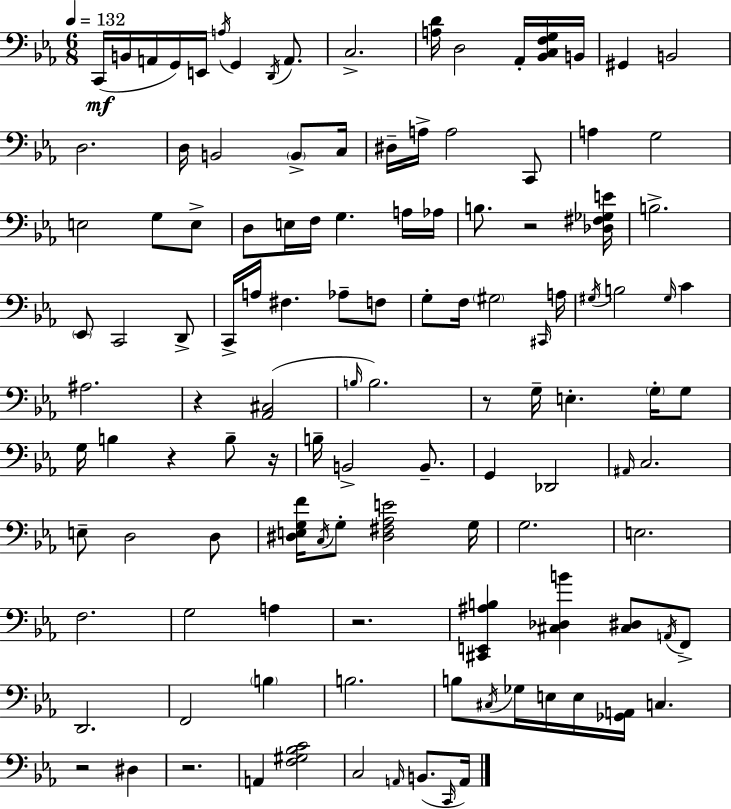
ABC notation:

X:1
T:
M:6/8
L:1/8
Q:1/4=132
K:Eb clef=bass
(!mf!C,,/2 =B,,/2 =A,,/2 G,,/2) =E,,/2 {/=A,/2} G,,2 {/D,,/2} =A,,3/2 | !accent!C,6 | [=A,D]/2 D,4 ._A,,/2 [B,,C,F,G,]/2 =B,,/2 | ^G,,2 =B,,4 |
D,6 | D,/2 =B,,4 !accent!=B,, C,/2 | !tenuto!^D,/2 !accent!=A,/2 =A,4 C,, | =A,2 G,4 |
=E,4 G, !accent!=E, | D, =E,/2 F,/2 G,3 =A,/2 _A,/2 | =B,3/2 z4 [_D,^F,_G,=E]/2 | !accent!=B,6 |
E,, C,,4 !accent!D,, | !accent!C,,/2 =A,/2 ^F,3 !tenuto!_A, =F, | .G, F,/2 ^G,4 {^C,,/2} =A,/2 | {/^G,/2} =B,4 {^G,/2} C2 |
^A,6 | z2 ([A,,^C,]4 | {=B,/2} =B,6) | z !tenuto!G,/2 .=E,3 .G,/2 G, |
G,/2 =B,2 z2 !tenuto!=B, z/2 | !tenuto!=B,/2 !accent!=B,,4 !tenuto!=B,,3/2 | G,,2 _D,,4 | {^A,,/2} C,6 |
!tenuto!=E, D,4 D, | [^D,=E,G,F]/2 {/C,/2} .G, [^D,^F,A,=E]4 G,/2 | G,6 | =E,6 |
F,6 | G,4 =A,2 | z6 | [^C,,=E,,^A,=B,]2 [^C,_D,=B]2 [^C,^D,] {/=A,,/2} !accent!F,, |
D,,6 | F,,4 =B,2 | =B,6 | =B, {/^C,/2} _G,/2 =E,/2 =E,/2 [_G,,=A,,]/2 =C,3 |
z4 ^D,2 | z6 | =A,,2 [F,^G,B,C]4 | C,4 {=A,,/2} (=B,,3/2 {C,,/2} =A,,/2) |]